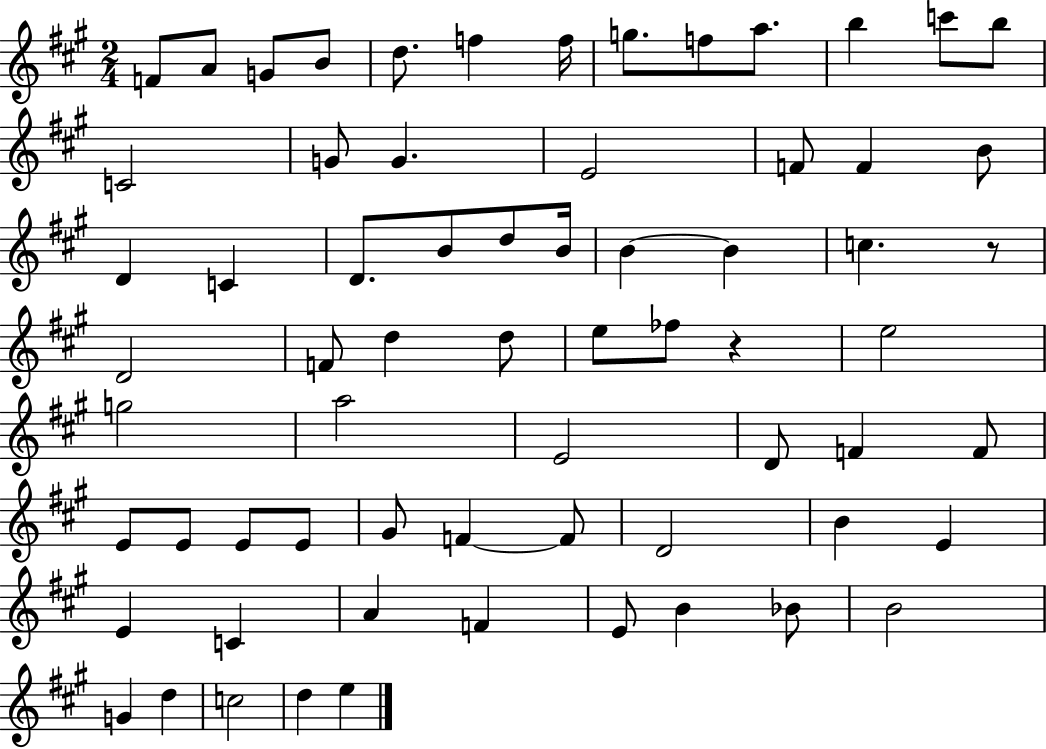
F4/e A4/e G4/e B4/e D5/e. F5/q F5/s G5/e. F5/e A5/e. B5/q C6/e B5/e C4/h G4/e G4/q. E4/h F4/e F4/q B4/e D4/q C4/q D4/e. B4/e D5/e B4/s B4/q B4/q C5/q. R/e D4/h F4/e D5/q D5/e E5/e Fb5/e R/q E5/h G5/h A5/h E4/h D4/e F4/q F4/e E4/e E4/e E4/e E4/e G#4/e F4/q F4/e D4/h B4/q E4/q E4/q C4/q A4/q F4/q E4/e B4/q Bb4/e B4/h G4/q D5/q C5/h D5/q E5/q